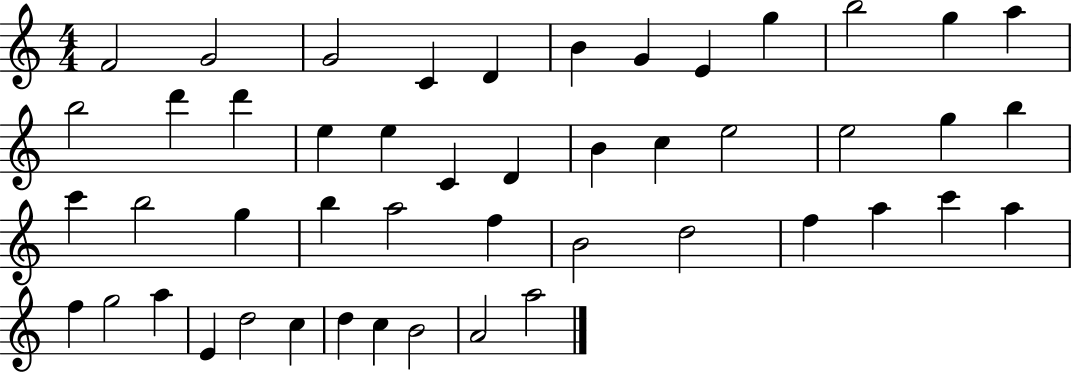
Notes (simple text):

F4/h G4/h G4/h C4/q D4/q B4/q G4/q E4/q G5/q B5/h G5/q A5/q B5/h D6/q D6/q E5/q E5/q C4/q D4/q B4/q C5/q E5/h E5/h G5/q B5/q C6/q B5/h G5/q B5/q A5/h F5/q B4/h D5/h F5/q A5/q C6/q A5/q F5/q G5/h A5/q E4/q D5/h C5/q D5/q C5/q B4/h A4/h A5/h